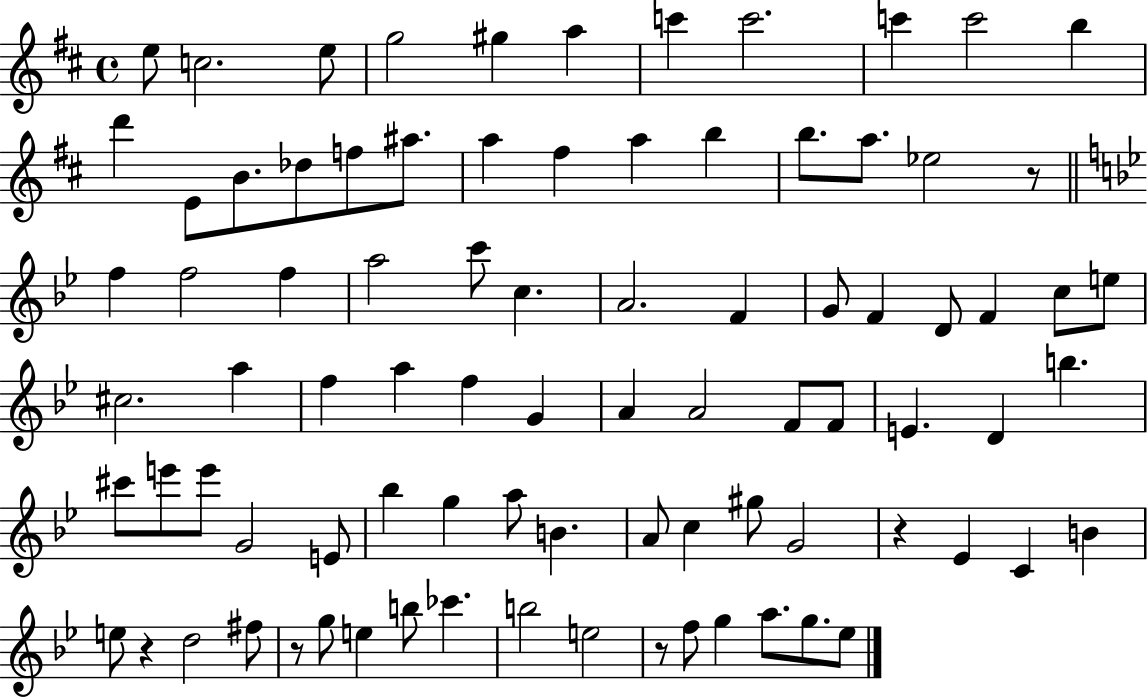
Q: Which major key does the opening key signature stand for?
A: D major